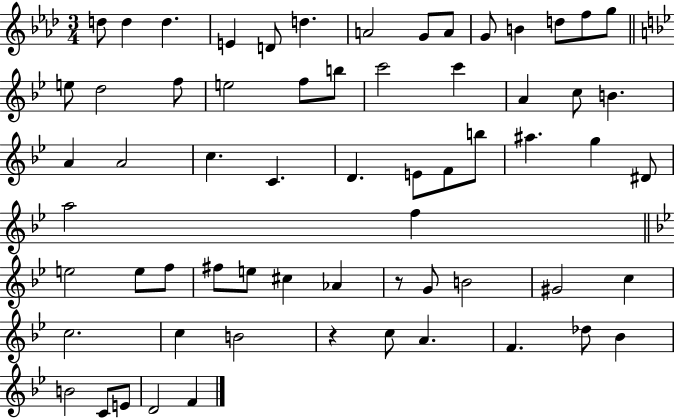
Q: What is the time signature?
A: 3/4